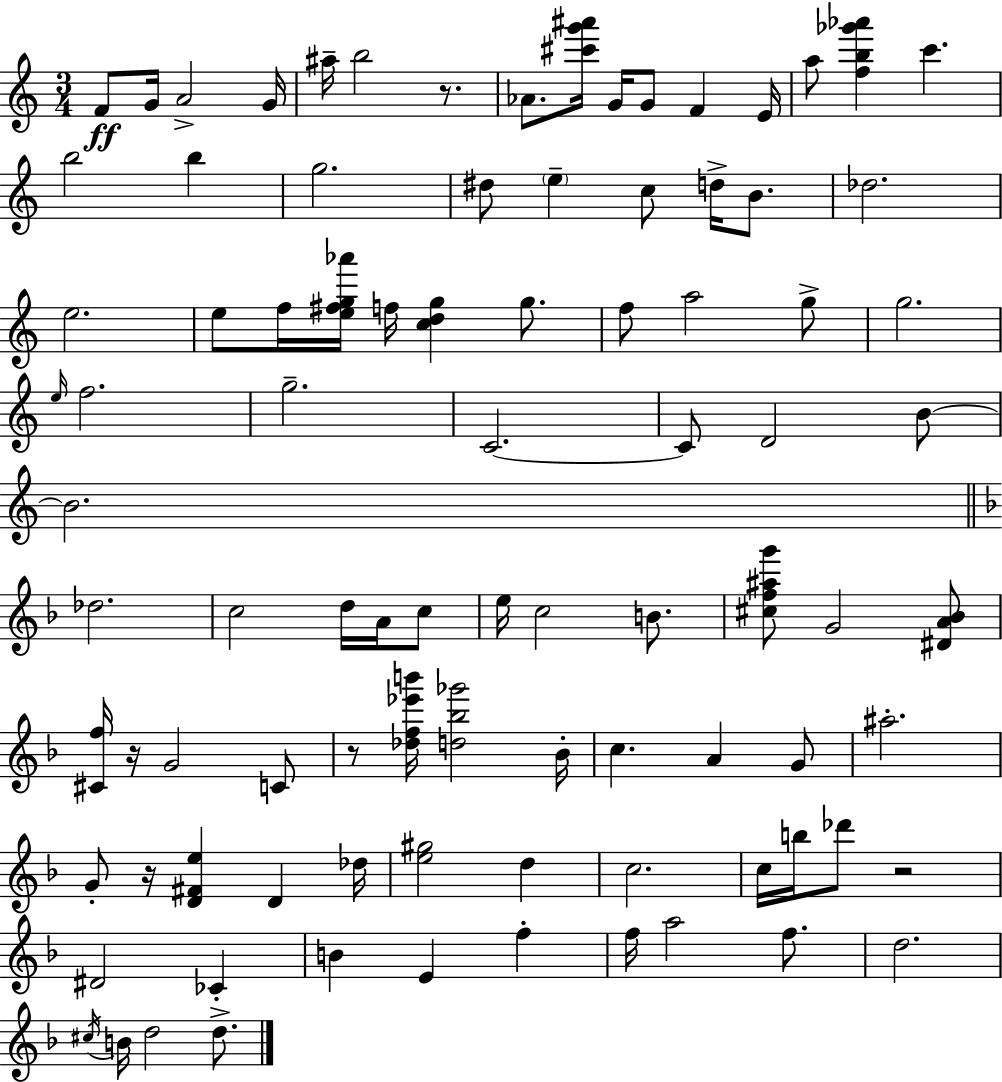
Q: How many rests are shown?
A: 5